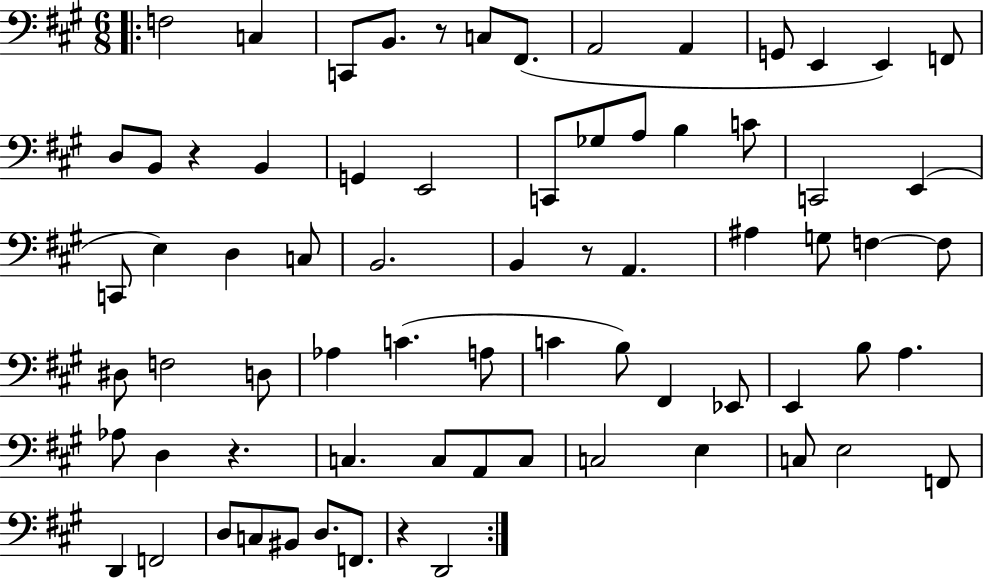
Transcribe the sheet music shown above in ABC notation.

X:1
T:
M:6/8
L:1/8
K:A clef=bass
|: =F,4 =C,2 | =C,, B,,3/2 z =C, (F,,3/2 | A,,4 A,,2 | =G,, E,,2 E,,2) =F,, |
D, B,, z2 B,,2 | =G,,2 E,,4 | =C,, _G, A, B,2 =C | =C,,4 (E,,2 |
=C,, E,2) D,2 =C, | B,,6 | B,,2 z A,,3 | ^A,2 =G, =F,2- =F, |
^D, =F,4 =D, | _A,2 (=C3 =A, | =C2 B,) F,,2 _E,, | E,,2 B, A,3 |
_A, D,2 z3 | =C,3 =C, A,, =C, | =C,4 E,2 | =C, E,4 =F,, |
D,,2 =F,,4 | D, =C, ^B,, D,3/2 =F,,3/2 | z2 D,,4 :|